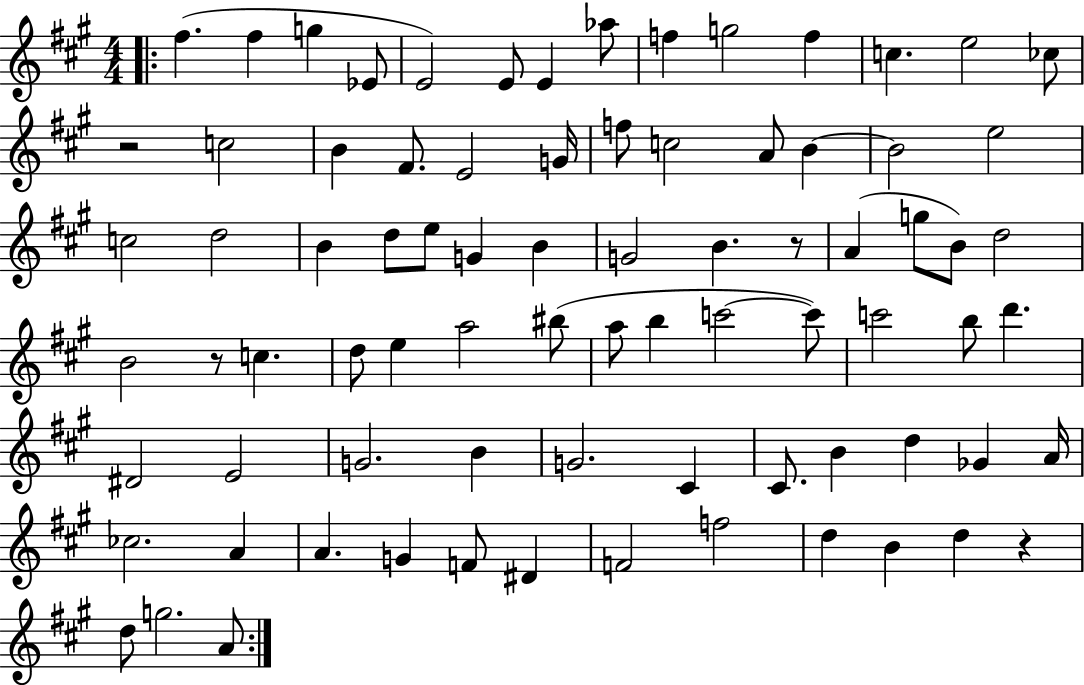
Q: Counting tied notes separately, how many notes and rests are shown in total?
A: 80